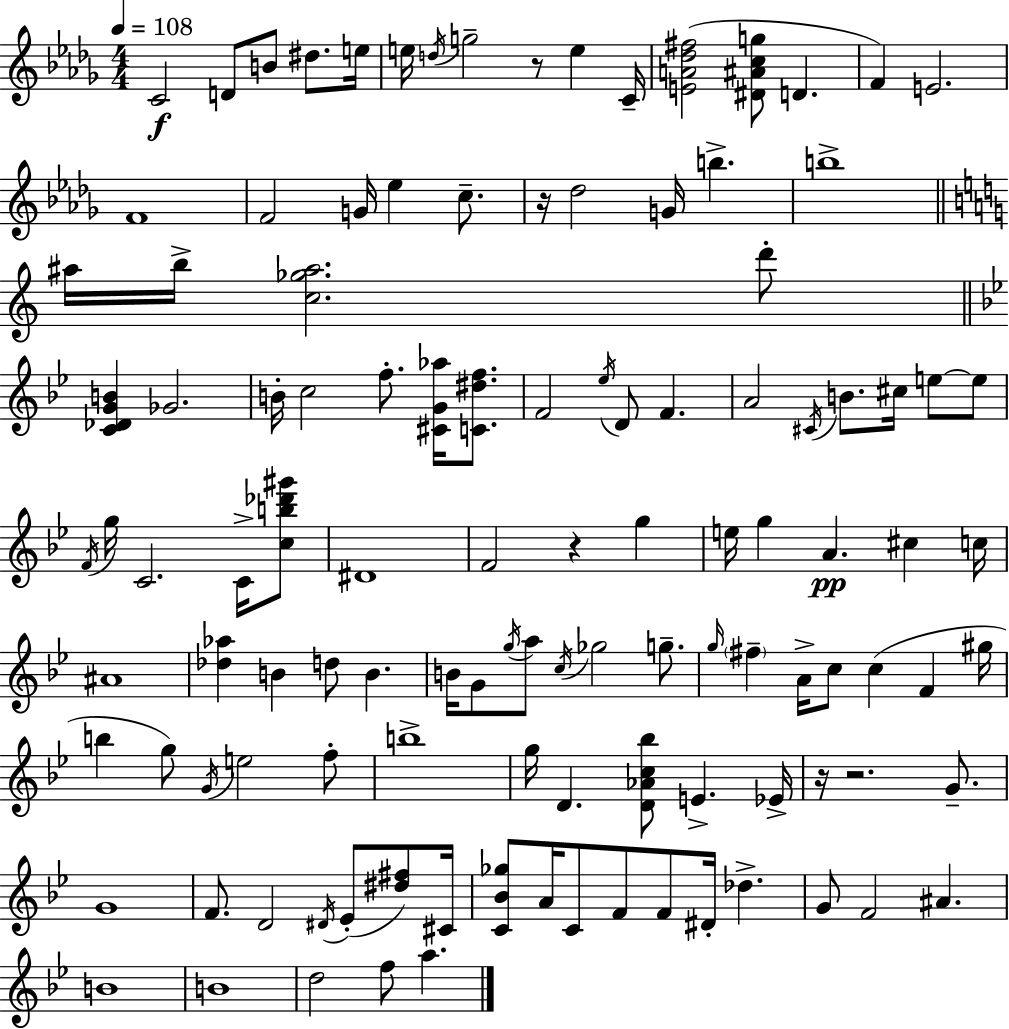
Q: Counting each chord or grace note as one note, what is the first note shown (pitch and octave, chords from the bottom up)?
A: C4